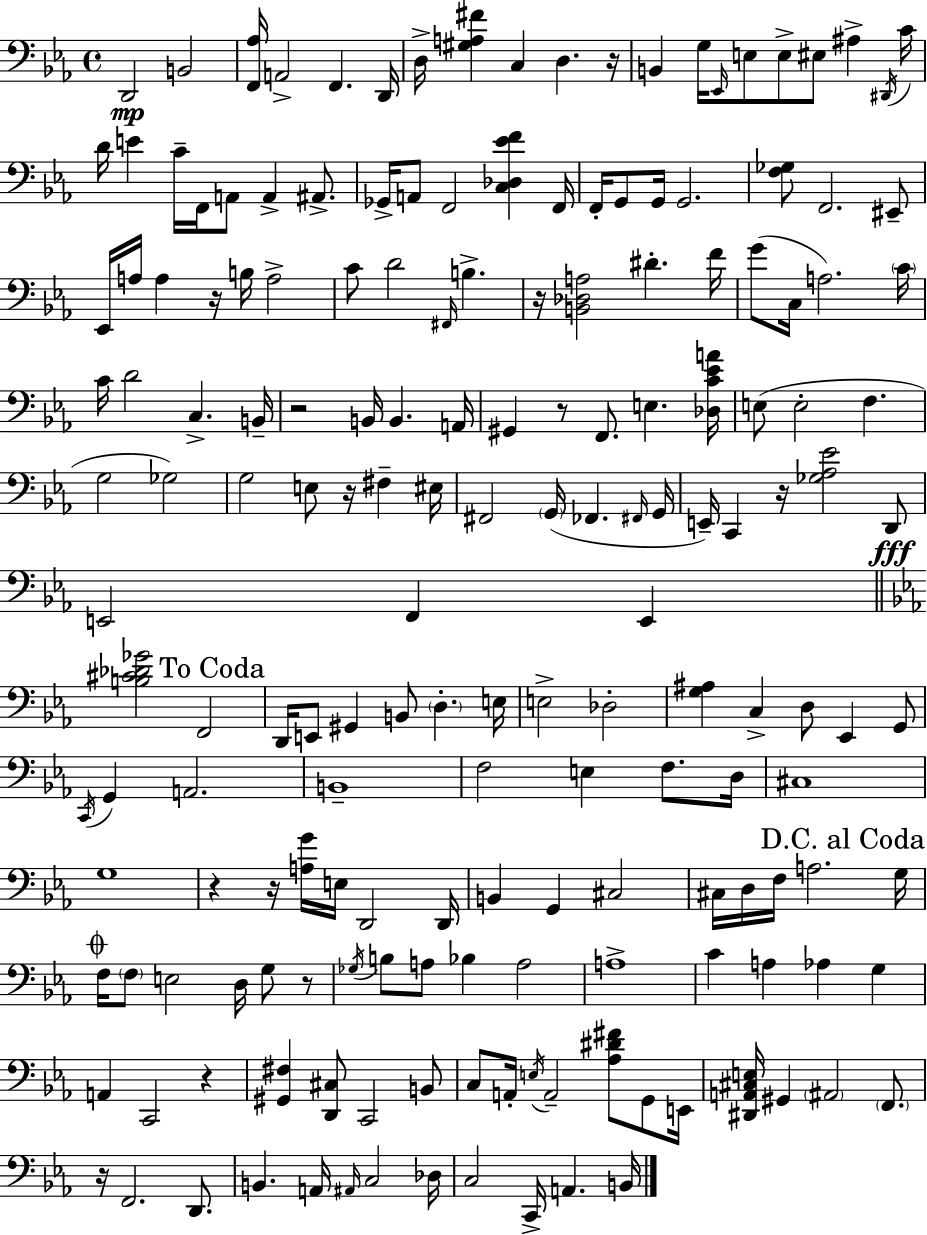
D2/h B2/h [F2,Ab3]/s A2/h F2/q. D2/s D3/s [G#3,A3,F#4]/q C3/q D3/q. R/s B2/q G3/s {Eb2/s} E3/e E3/e E#3/e A#3/q {D#2/s} C4/s D4/s E4/q C4/s F2/s A2/e A2/q A#2/e. Gb2/s A2/e F2/h [C3,Db3,Eb4,F4]/q F2/s F2/s G2/e G2/s G2/h. [F3,Gb3]/e F2/h. E#2/e Eb2/s A3/s A3/q R/s B3/s A3/h C4/e D4/h {F#2/s} B3/q. R/s [B2,Db3,A3]/h D#4/q. F4/s G4/e C3/s A3/h. C4/s C4/s D4/h C3/q. B2/s R/h B2/s B2/q. A2/s G#2/q R/e F2/e. E3/q. [Db3,C4,Eb4,A4]/s E3/e E3/h F3/q. G3/h Gb3/h G3/h E3/e R/s F#3/q E#3/s F#2/h G2/s Fb2/q. {F#2/s} G2/s E2/s C2/q R/s [Gb3,Ab3,Eb4]/h D2/e E2/h F2/q E2/q [B3,C#4,Db4,Gb4]/h F2/h D2/s E2/e G#2/q B2/e D3/q. E3/s E3/h Db3/h [G3,A#3]/q C3/q D3/e Eb2/q G2/e {C2/s} G2/q A2/h. B2/w F3/h E3/q F3/e. D3/s C#3/w G3/w R/q R/s [A3,G4]/s E3/s D2/h D2/s B2/q G2/q C#3/h C#3/s D3/s F3/s A3/h. G3/s F3/s F3/e E3/h D3/s G3/e R/e {Gb3/s} B3/e A3/e Bb3/q A3/h A3/w C4/q A3/q Ab3/q G3/q A2/q C2/h R/q [G#2,F#3]/q [D2,C#3]/e C2/h B2/e C3/e A2/s {E3/s} A2/h [Ab3,D#4,F#4]/e G2/e E2/s [D#2,A2,C#3,E3]/s G#2/q A#2/h F2/e. R/s F2/h. D2/e. B2/q. A2/s {A#2/s} C3/h Db3/s C3/h C2/s A2/q. B2/s